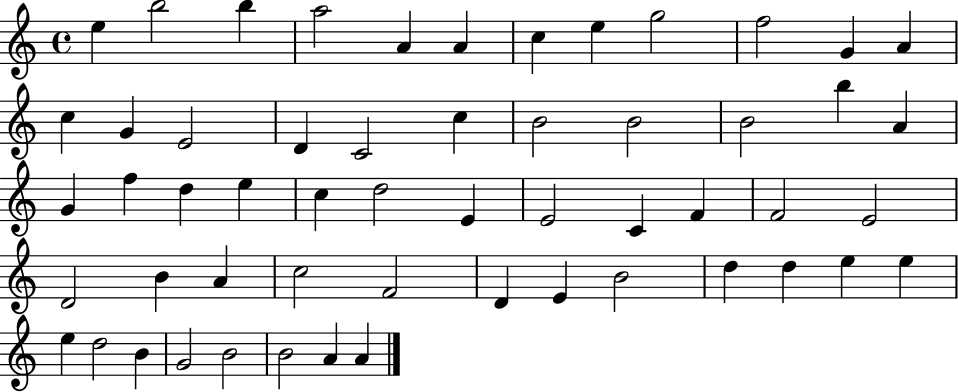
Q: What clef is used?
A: treble